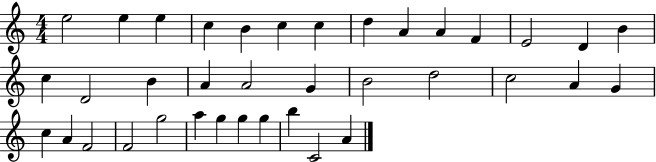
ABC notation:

X:1
T:
M:4/4
L:1/8
K:C
e4 e2 e2 | c2 B2 c2 c2 | d2 A2 A2 F2 | E4 D2 B2 |
c2 D4 B2 | A2 A4 G2 | B4 d4 | c4 A2 G2 |
c2 A2 F4 | F4 g4 | a2 g2 g2 g2 | b2 C4 A2 |]